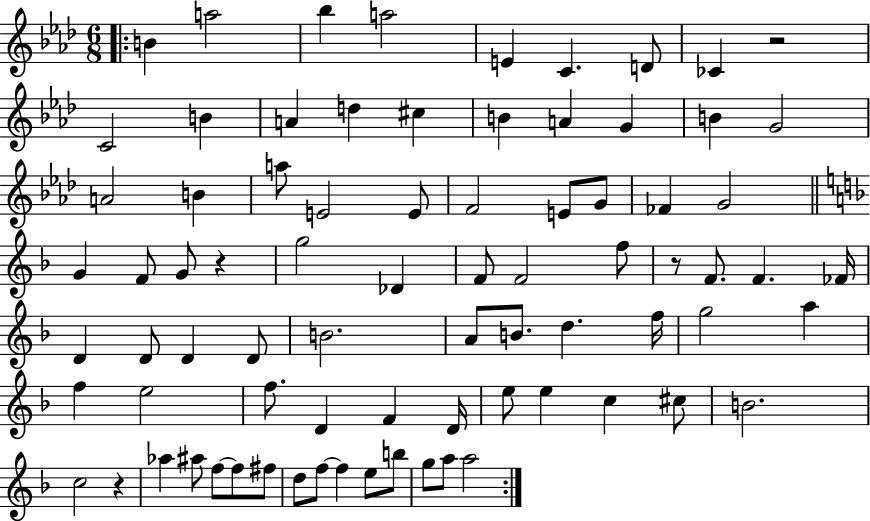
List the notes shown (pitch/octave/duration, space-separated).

B4/q A5/h Bb5/q A5/h E4/q C4/q. D4/e Cb4/q R/h C4/h B4/q A4/q D5/q C#5/q B4/q A4/q G4/q B4/q G4/h A4/h B4/q A5/e E4/h E4/e F4/h E4/e G4/e Fb4/q G4/h G4/q F4/e G4/e R/q G5/h Db4/q F4/e F4/h F5/e R/e F4/e. F4/q. Fb4/s D4/q D4/e D4/q D4/e B4/h. A4/e B4/e. D5/q. F5/s G5/h A5/q F5/q E5/h F5/e. D4/q F4/q D4/s E5/e E5/q C5/q C#5/e B4/h. C5/h R/q Ab5/q A#5/e F5/e F5/e F#5/e D5/e F5/e F5/q E5/e B5/e G5/e A5/e A5/h